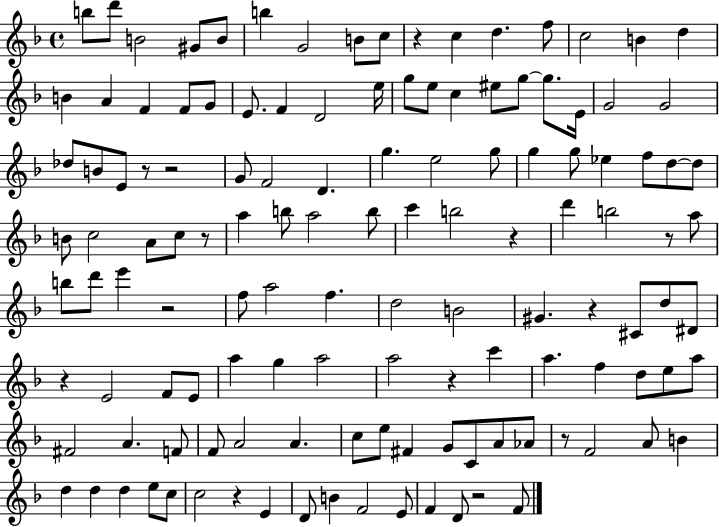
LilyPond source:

{
  \clef treble
  \time 4/4
  \defaultTimeSignature
  \key f \major
  b''8 d'''8 b'2 gis'8 b'8 | b''4 g'2 b'8 c''8 | r4 c''4 d''4. f''8 | c''2 b'4 d''4 | \break b'4 a'4 f'4 f'8 g'8 | e'8. f'4 d'2 e''16 | g''8 e''8 c''4 eis''8 g''8~ g''8. e'16 | g'2 g'2 | \break des''8 b'8 e'8 r8 r2 | g'8 f'2 d'4. | g''4. e''2 g''8 | g''4 g''8 ees''4 f''8 d''8~ d''8 | \break b'8 c''2 a'8 c''8 r8 | a''4 b''8 a''2 b''8 | c'''4 b''2 r4 | d'''4 b''2 r8 a''8 | \break b''8 d'''8 e'''4 r2 | f''8 a''2 f''4. | d''2 b'2 | gis'4. r4 cis'8 d''8 dis'8 | \break r4 e'2 f'8 e'8 | a''4 g''4 a''2 | a''2 r4 c'''4 | a''4. f''4 d''8 e''8 a''8 | \break fis'2 a'4. f'8 | f'8 a'2 a'4. | c''8 e''8 fis'4 g'8 c'8 a'8 aes'8 | r8 f'2 a'8 b'4 | \break d''4 d''4 d''4 e''8 c''8 | c''2 r4 e'4 | d'8 b'4 f'2 e'8 | f'4 d'8 r2 f'8 | \break \bar "|."
}